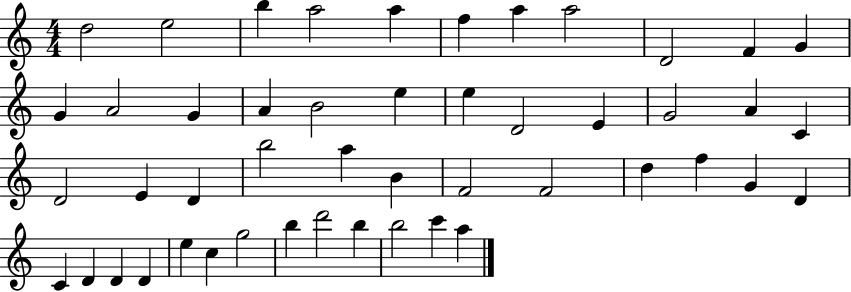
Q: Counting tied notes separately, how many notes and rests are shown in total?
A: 48